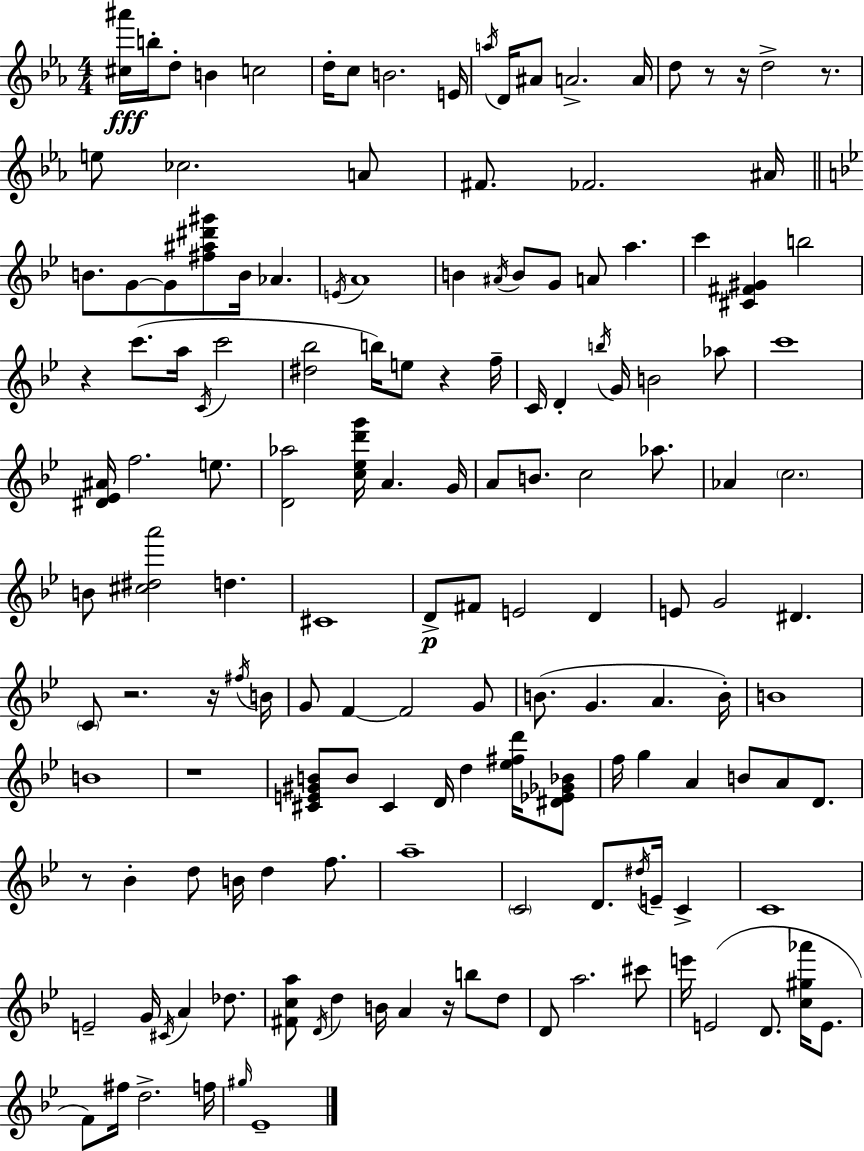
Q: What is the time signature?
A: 4/4